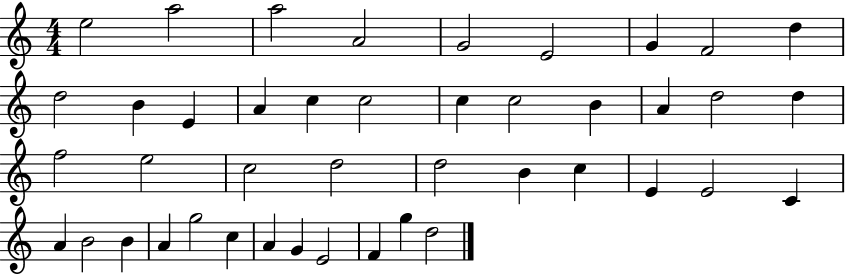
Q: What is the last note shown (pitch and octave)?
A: D5